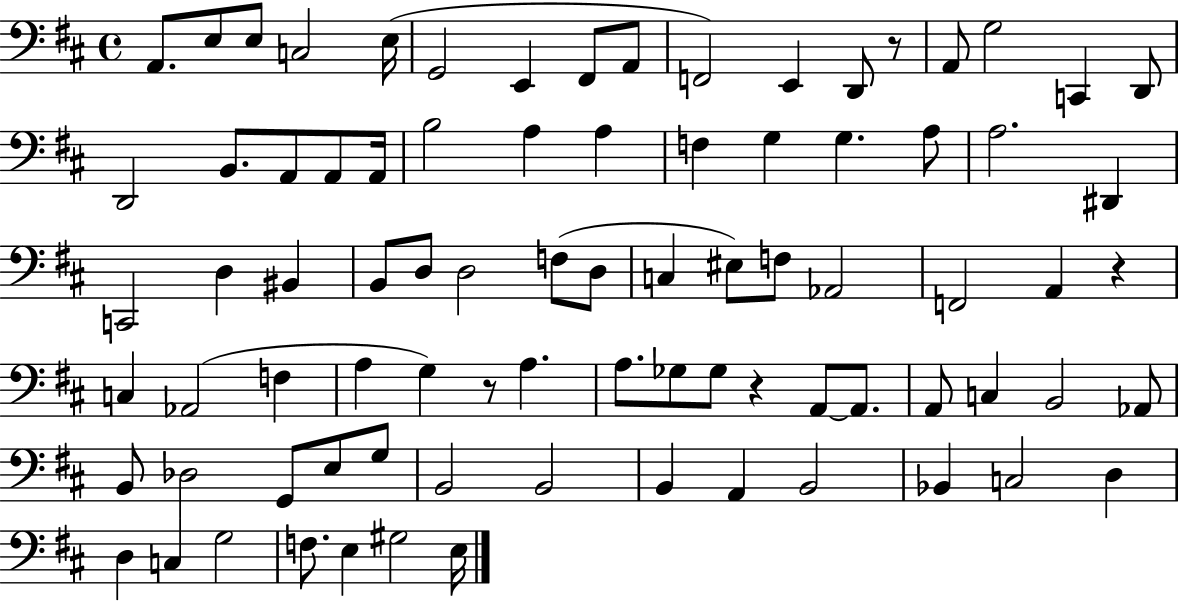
{
  \clef bass
  \time 4/4
  \defaultTimeSignature
  \key d \major
  a,8. e8 e8 c2 e16( | g,2 e,4 fis,8 a,8 | f,2) e,4 d,8 r8 | a,8 g2 c,4 d,8 | \break d,2 b,8. a,8 a,8 a,16 | b2 a4 a4 | f4 g4 g4. a8 | a2. dis,4 | \break c,2 d4 bis,4 | b,8 d8 d2 f8( d8 | c4 eis8) f8 aes,2 | f,2 a,4 r4 | \break c4 aes,2( f4 | a4 g4) r8 a4. | a8. ges8 ges8 r4 a,8~ a,8. | a,8 c4 b,2 aes,8 | \break b,8 des2 g,8 e8 g8 | b,2 b,2 | b,4 a,4 b,2 | bes,4 c2 d4 | \break d4 c4 g2 | f8. e4 gis2 e16 | \bar "|."
}